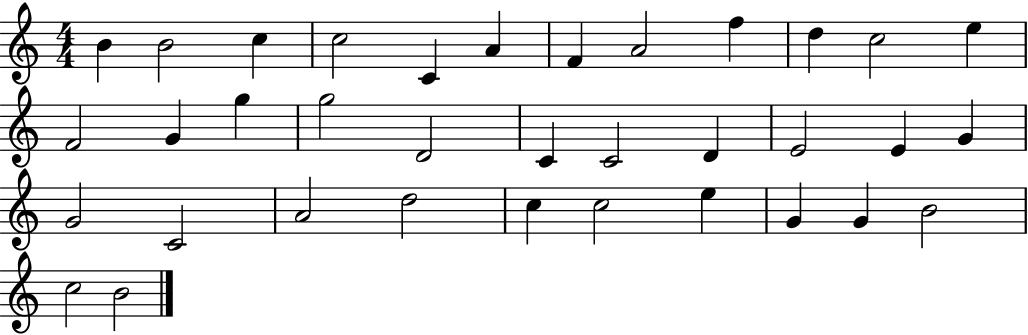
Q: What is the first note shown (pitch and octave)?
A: B4